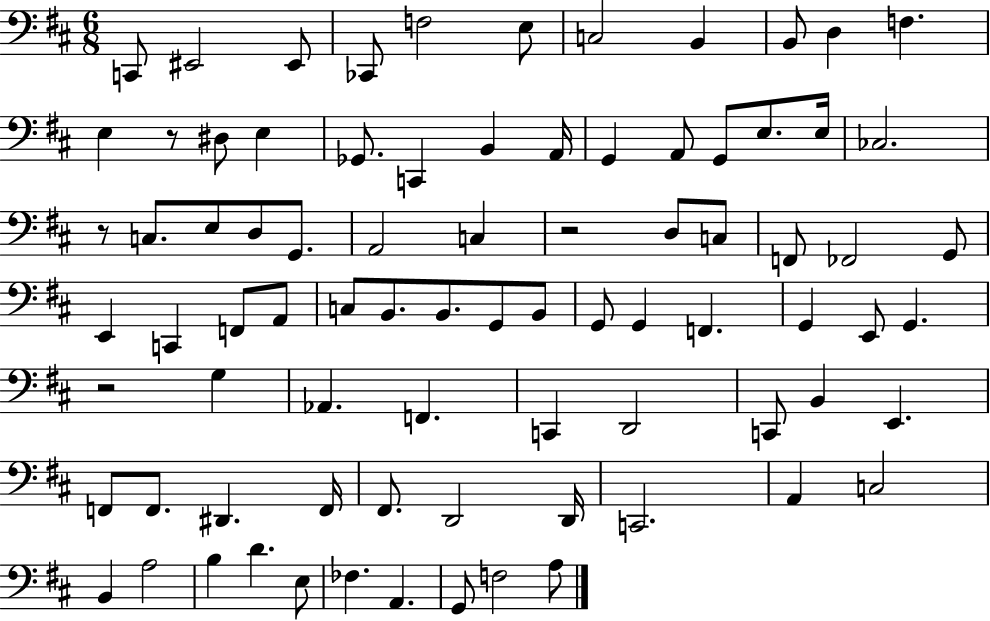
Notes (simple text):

C2/e E#2/h E#2/e Cb2/e F3/h E3/e C3/h B2/q B2/e D3/q F3/q. E3/q R/e D#3/e E3/q Gb2/e. C2/q B2/q A2/s G2/q A2/e G2/e E3/e. E3/s Cb3/h. R/e C3/e. E3/e D3/e G2/e. A2/h C3/q R/h D3/e C3/e F2/e Fb2/h G2/e E2/q C2/q F2/e A2/e C3/e B2/e. B2/e. G2/e B2/e G2/e G2/q F2/q. G2/q E2/e G2/q. R/h G3/q Ab2/q. F2/q. C2/q D2/h C2/e B2/q E2/q. F2/e F2/e. D#2/q. F2/s F#2/e. D2/h D2/s C2/h. A2/q C3/h B2/q A3/h B3/q D4/q. E3/e Fb3/q. A2/q. G2/e F3/h A3/e